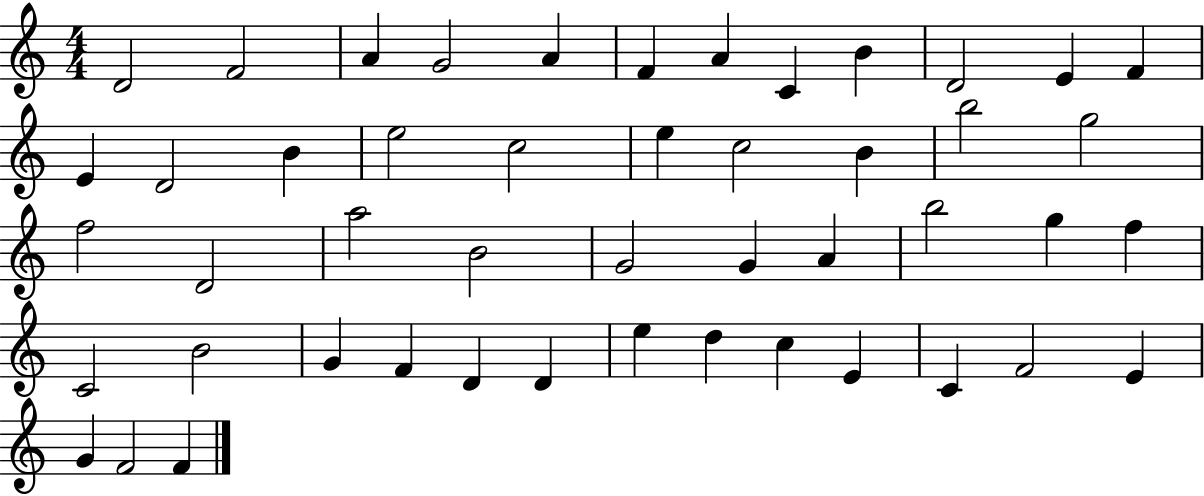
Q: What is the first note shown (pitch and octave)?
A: D4